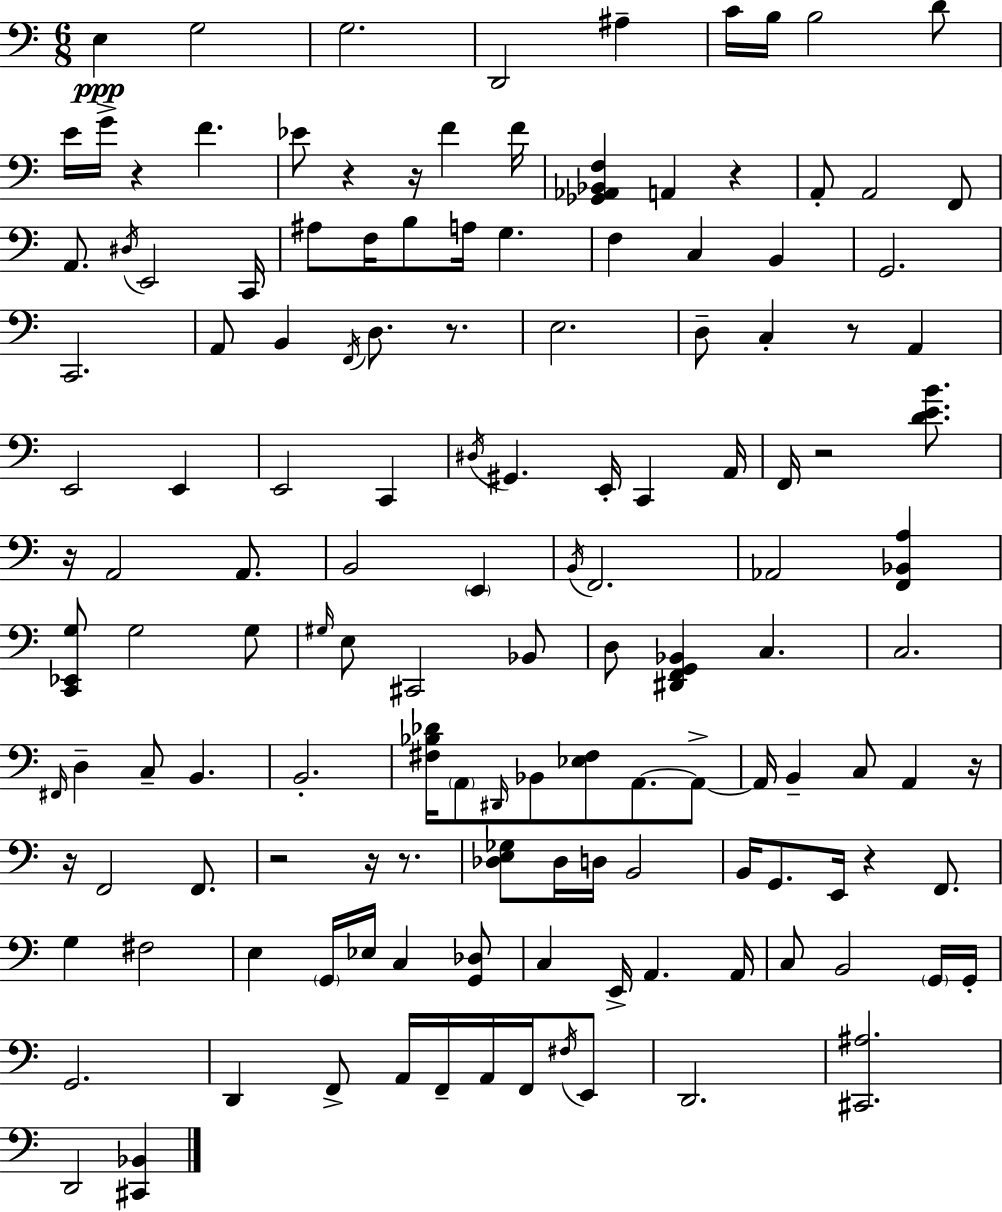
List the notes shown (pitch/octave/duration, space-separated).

E3/q G3/h G3/h. D2/h A#3/q C4/s B3/s B3/h D4/e E4/s G4/s R/q F4/q. Eb4/e R/q R/s F4/q F4/s [Gb2,Ab2,Bb2,F3]/q A2/q R/q A2/e A2/h F2/e A2/e. {D#3/s} E2/h C2/s A#3/e F3/s B3/e A3/s G3/q. F3/q C3/q B2/q G2/h. C2/h. A2/e B2/q {F2/s} D3/e. R/e. E3/h. D3/e C3/q R/e A2/q E2/h E2/q E2/h C2/q {D#3/s} G#2/q. E2/s C2/q A2/s F2/s R/h [D4,E4,B4]/e. R/s A2/h A2/e. B2/h E2/q {B2/s} F2/h. Ab2/h [F2,Bb2,A3]/q [C2,Eb2,G3]/e G3/h G3/e {G#3/s} E3/e C#2/h Bb2/e D3/e [D#2,F2,G2,Bb2]/q C3/q. C3/h. {F#2/s} D3/q C3/e B2/q. B2/h. [F#3,Bb3,Db4]/s A2/e {D#2/s} Bb2/e [Eb3,F#3]/e A2/e. A2/e A2/s B2/q C3/e A2/q R/s R/s F2/h F2/e. R/h R/s R/e. [Db3,E3,Gb3]/e Db3/s D3/s B2/h B2/s G2/e. E2/s R/q F2/e. G3/q F#3/h E3/q G2/s Eb3/s C3/q [G2,Db3]/e C3/q E2/s A2/q. A2/s C3/e B2/h G2/s G2/s G2/h. D2/q F2/e A2/s F2/s A2/s F2/s {F#3/s} E2/e D2/h. [C#2,A#3]/h. D2/h [C#2,Bb2]/q